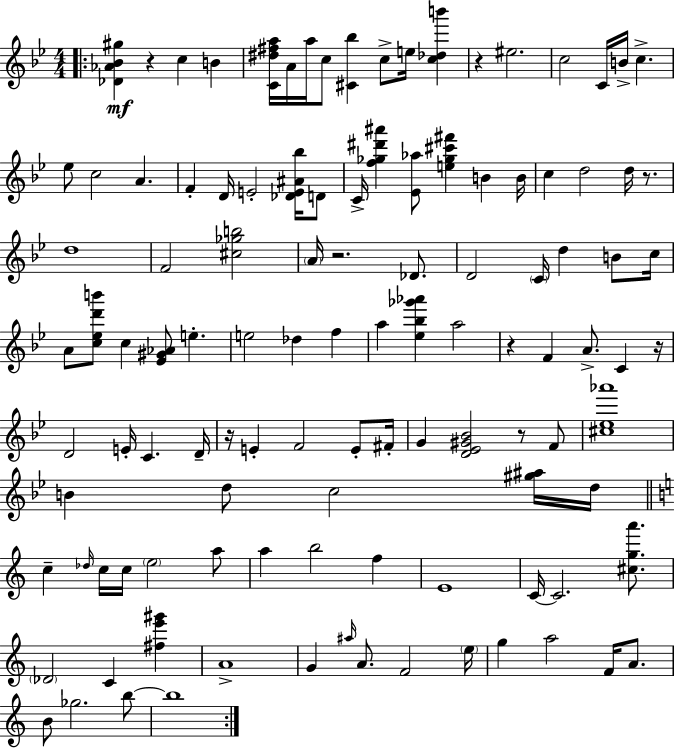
{
  \clef treble
  \numericTimeSignature
  \time 4/4
  \key g \minor
  \repeat volta 2 { \bar ".|:" <des' aes' bes' gis''>4\mf r4 c''4 b'4 | <c' dis'' fis'' a''>16 a'16 a''16 c''8 <cis' bes''>4 c''8-> e''16 <c'' des'' b'''>4 | r4 eis''2. | c''2 c'16 b'16-> c''4.-> | \break ees''8 c''2 a'4. | f'4-. d'16 e'2-. <des' e' ais' bes''>16 d'8 | c'16-> <f'' ges'' dis''' ais'''>4 <ees' aes''>8 <e'' ges'' cis''' fis'''>4 b'4 b'16 | c''4 d''2 d''16 r8. | \break d''1 | f'2 <cis'' ges'' b''>2 | \parenthesize a'16 r2. des'8. | d'2 \parenthesize c'16 d''4 b'8 c''16 | \break a'8 <c'' ees'' d''' b'''>8 c''4 <ees' gis' aes'>8 e''4.-. | e''2 des''4 f''4 | a''4 <ees'' bes'' ges''' aes'''>4 a''2 | r4 f'4 a'8.-> c'4 r16 | \break d'2 e'16-. c'4. d'16-- | r16 e'4-. f'2 e'8-. fis'16-. | g'4 <d' ees' gis' bes'>2 r8 f'8 | <cis'' ees'' aes'''>1 | \break b'4 d''8 c''2 <gis'' ais''>16 d''16 | \bar "||" \break \key c \major c''4-- \grace { des''16 } c''16 c''16 \parenthesize e''2 a''8 | a''4 b''2 f''4 | e'1 | c'16~ c'2. <cis'' g'' a'''>8. | \break \parenthesize des'2 c'4 <fis'' e''' gis'''>4 | a'1-> | g'4 \grace { ais''16 } a'8. f'2 \parenthesize e''16 | g''4 a''2 f'16 a'8. | \break b'8 ges''2. b''8~ | b''1 | }
}